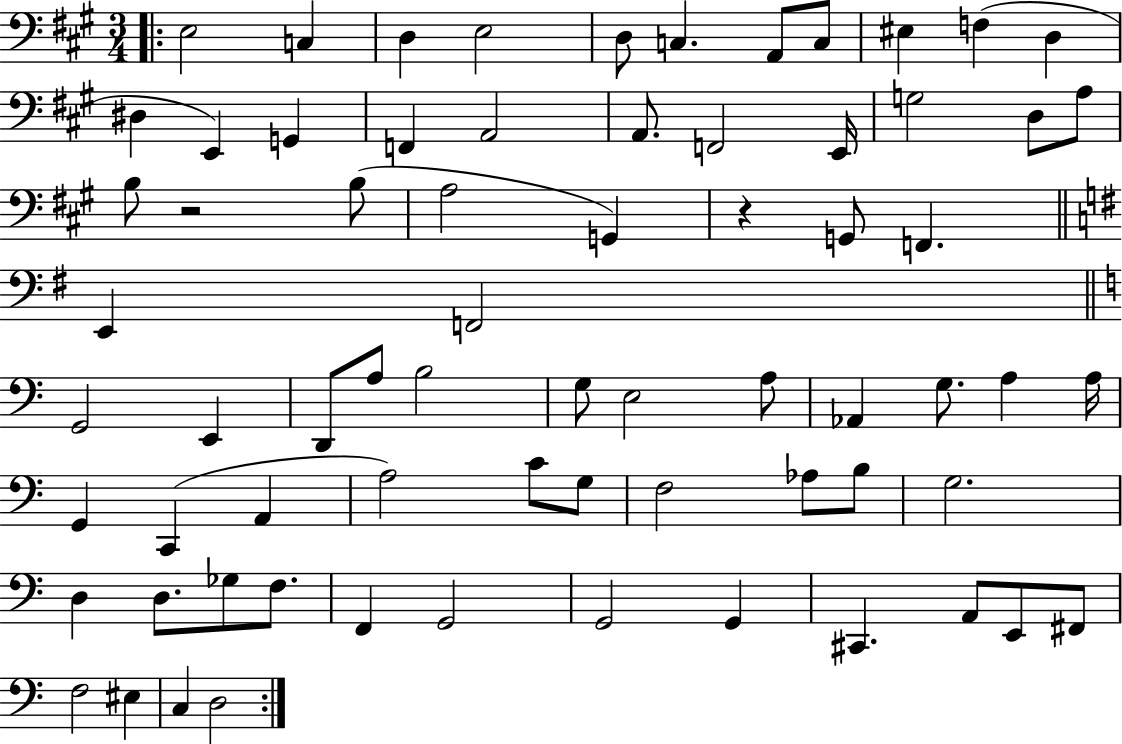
E3/h C3/q D3/q E3/h D3/e C3/q. A2/e C3/e E#3/q F3/q D3/q D#3/q E2/q G2/q F2/q A2/h A2/e. F2/h E2/s G3/h D3/e A3/e B3/e R/h B3/e A3/h G2/q R/q G2/e F2/q. E2/q F2/h G2/h E2/q D2/e A3/e B3/h G3/e E3/h A3/e Ab2/q G3/e. A3/q A3/s G2/q C2/q A2/q A3/h C4/e G3/e F3/h Ab3/e B3/e G3/h. D3/q D3/e. Gb3/e F3/e. F2/q G2/h G2/h G2/q C#2/q. A2/e E2/e F#2/e F3/h E#3/q C3/q D3/h